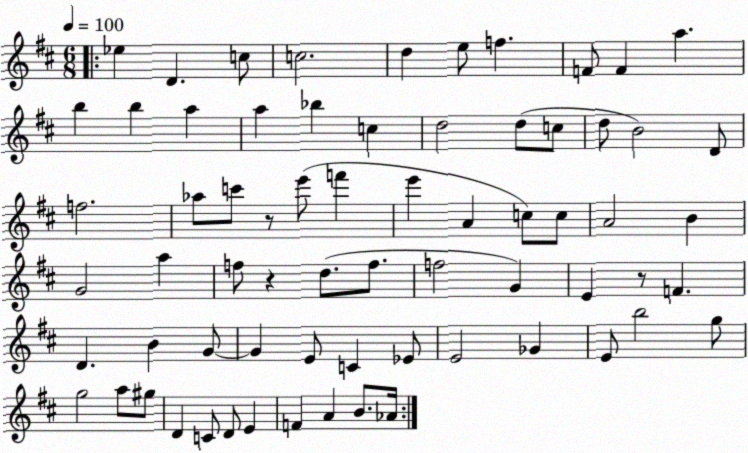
X:1
T:
M:6/8
L:1/8
Q:1/4=100
K:D
|: _e2 D3 =c | =c6 | d2 e =f3 | =F =F2 a3 |
b2 b2 a2 | a2 _b2 =c2 | d4 (d =c | d B4) D |
=f6 | _a =c' z (e' =f'2 | e'2 A2 =c) =c | A4 B2 |
G4 a2 | =f z2 (d3/2 =f3/2 | =f4 G2) | E2 z =F3 |
D3 B2 G- | G2 E =C2 _E | E4 _G2 | E b4 g |
g4 a ^g | D2 =C D E2 | =F2 A2 B3/2 _A/2 :|